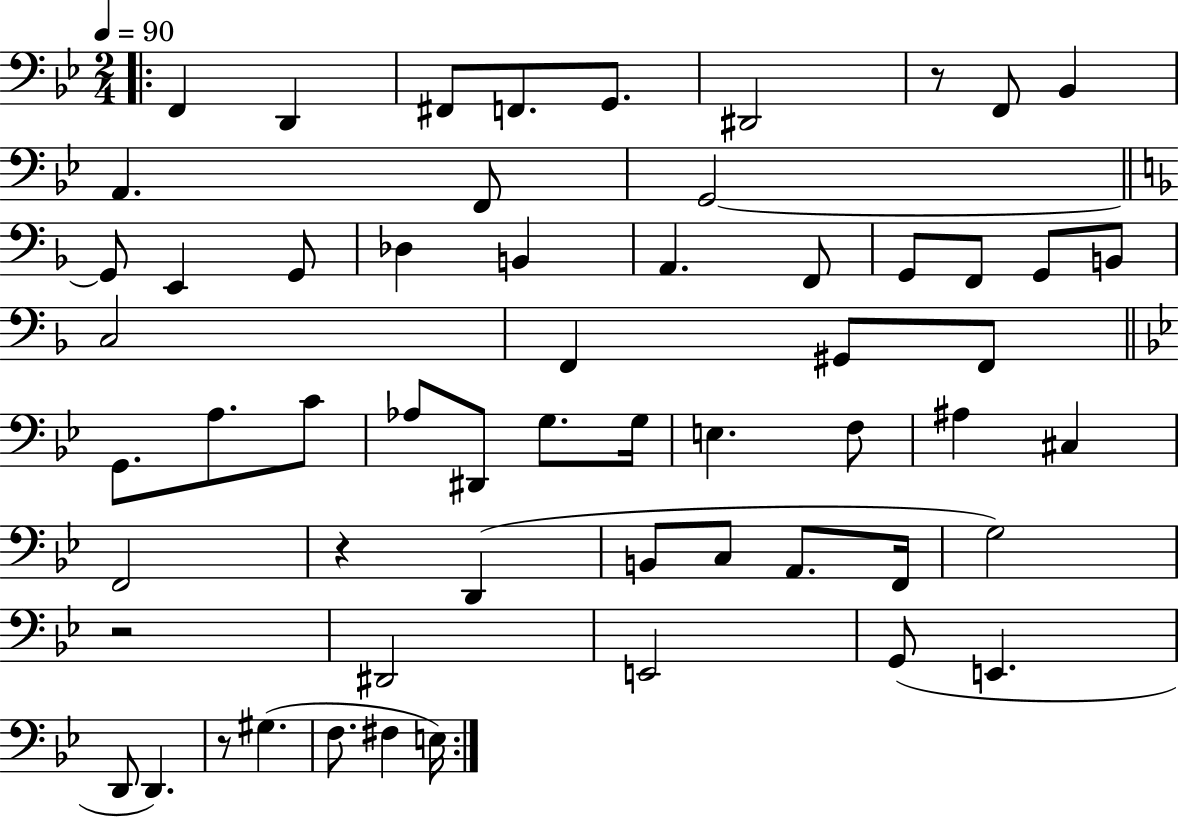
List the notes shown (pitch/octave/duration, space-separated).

F2/q D2/q F#2/e F2/e. G2/e. D#2/h R/e F2/e Bb2/q A2/q. F2/e G2/h G2/e E2/q G2/e Db3/q B2/q A2/q. F2/e G2/e F2/e G2/e B2/e C3/h F2/q G#2/e F2/e G2/e. A3/e. C4/e Ab3/e D#2/e G3/e. G3/s E3/q. F3/e A#3/q C#3/q F2/h R/q D2/q B2/e C3/e A2/e. F2/s G3/h R/h D#2/h E2/h G2/e E2/q. D2/e D2/q. R/e G#3/q. F3/e. F#3/q E3/s